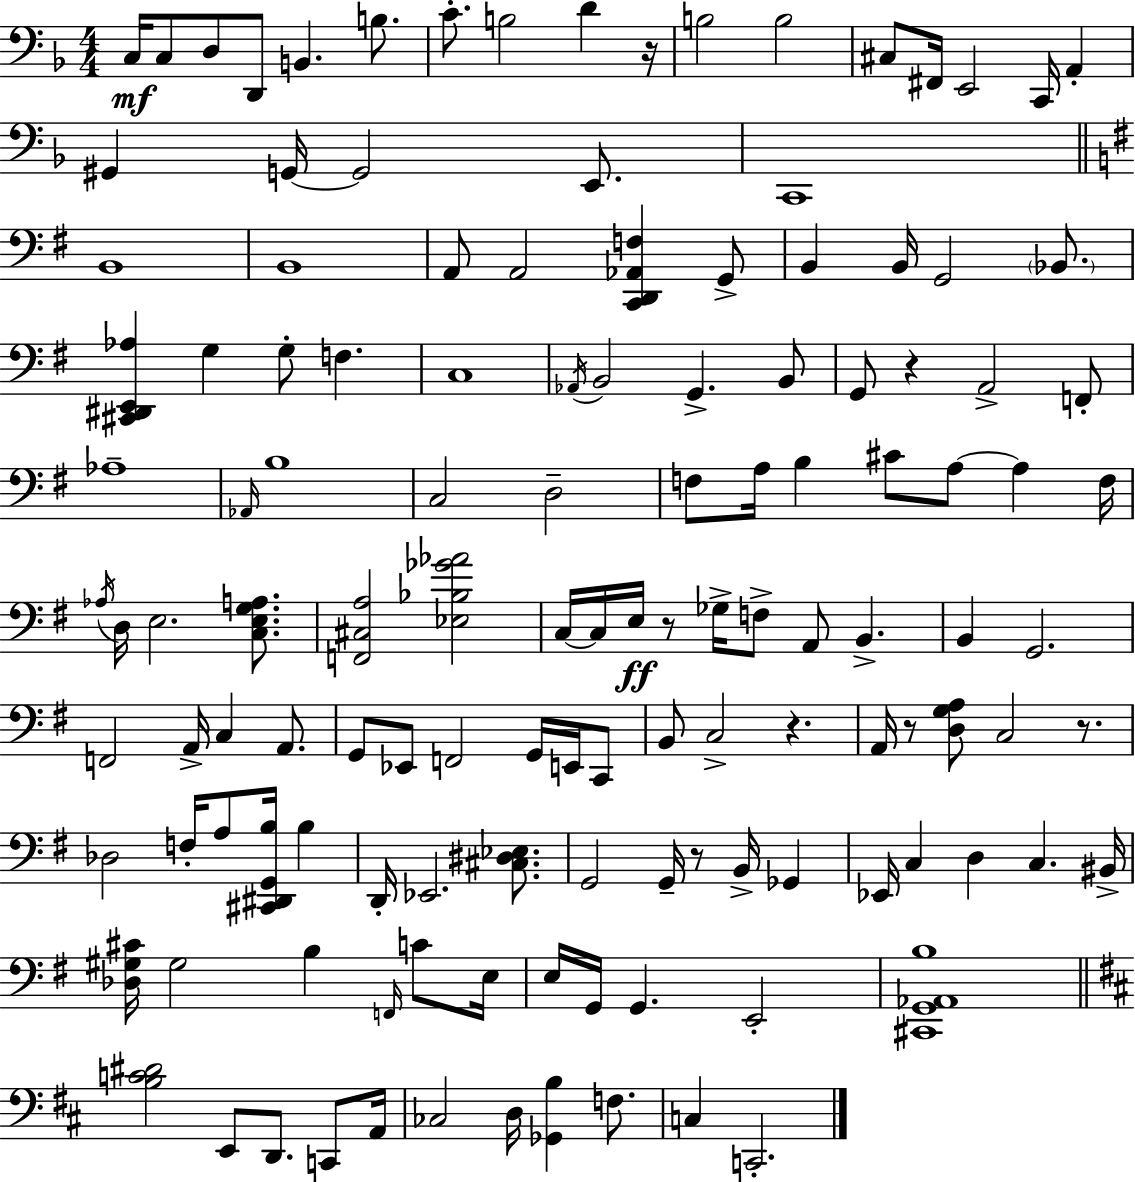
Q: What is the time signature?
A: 4/4